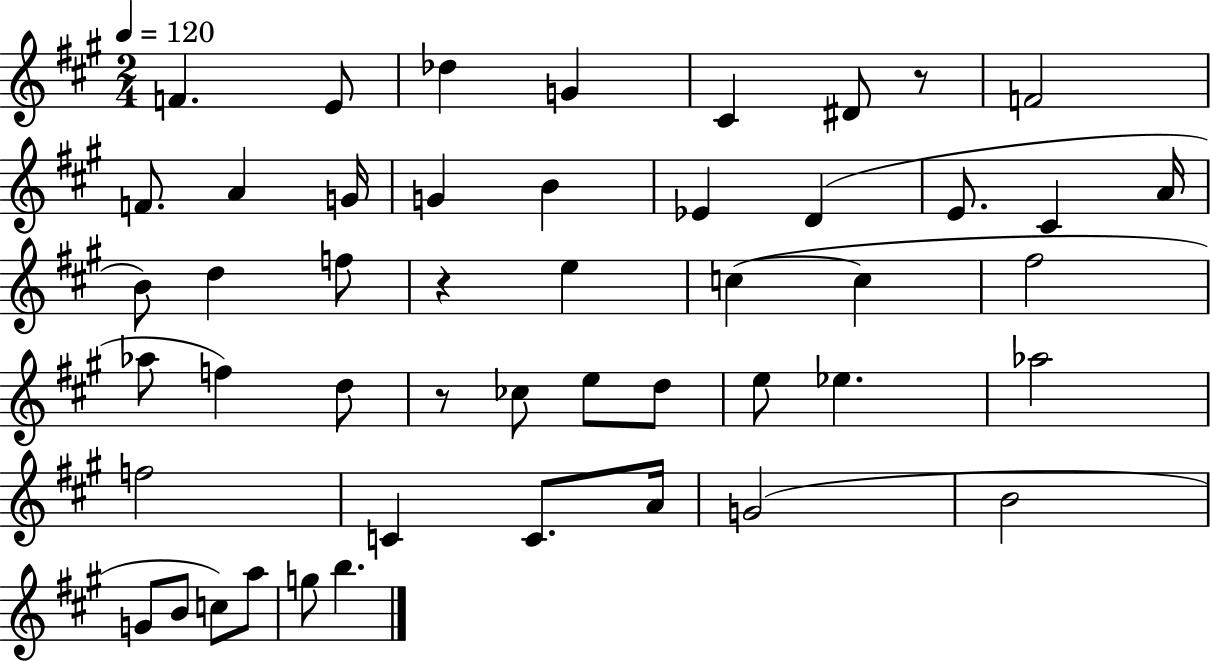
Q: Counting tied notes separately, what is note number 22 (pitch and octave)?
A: C5